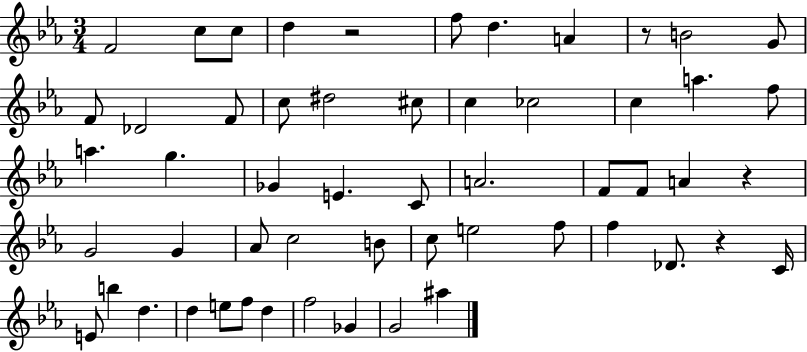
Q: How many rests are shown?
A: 4